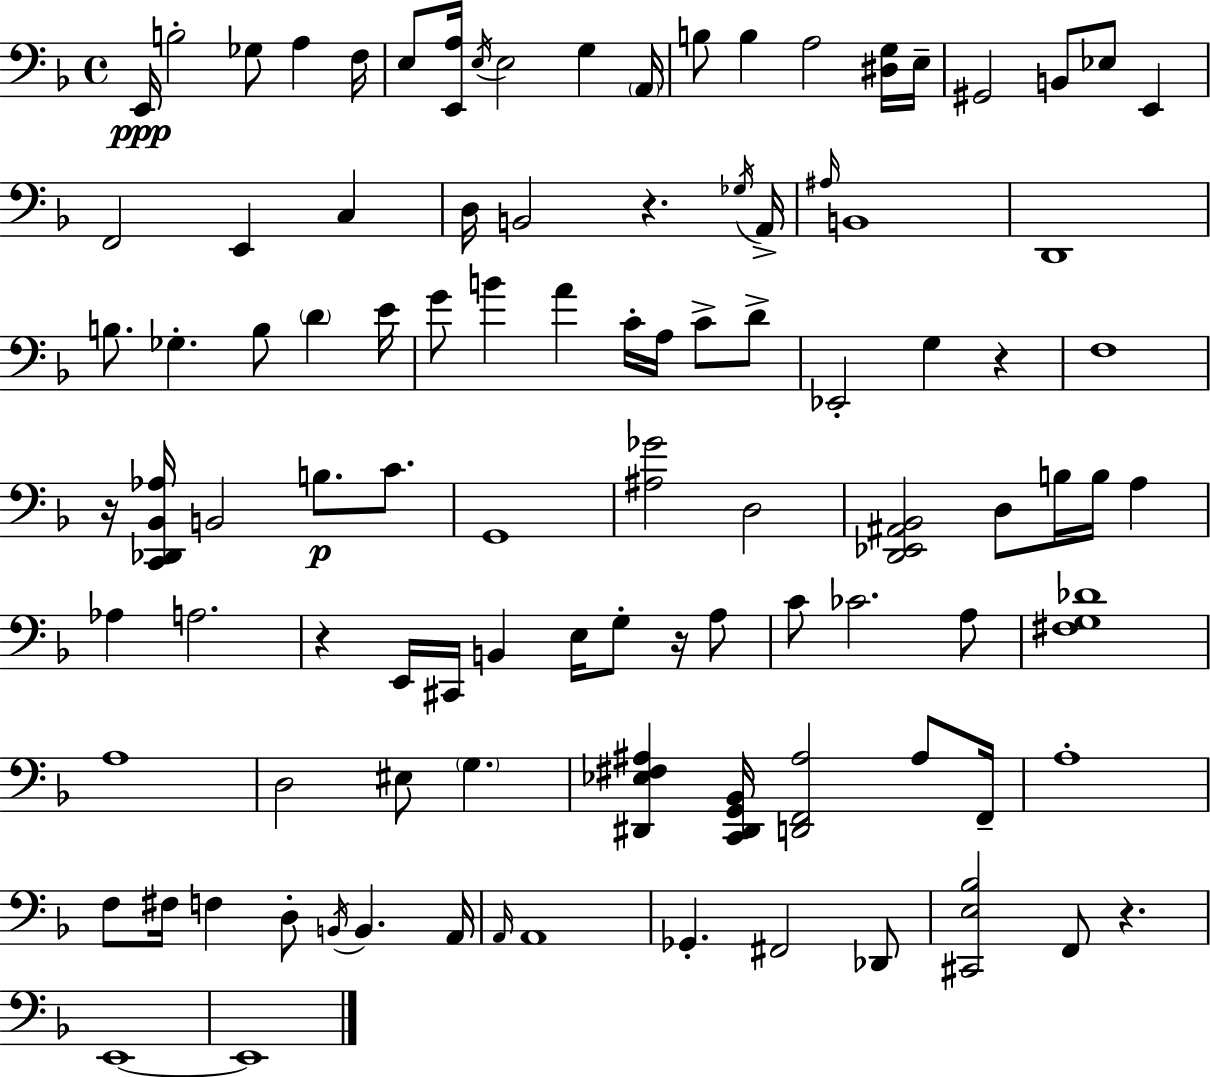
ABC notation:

X:1
T:
M:C
L:1/8
K:Dm clef=bass
!ppp!E,,/2 .=B,4 _G, A,2 F,/2 | E, [E,,A,]/2 {/E,/2} E,4 G,2 A,,/2 | =B, =B,2 A,4 [^D,G,]/2 !tenuto!E,/2 | ^G,,4 =B,, _E, =E,,2 |
F,,4 E,,2 C,2 | D,/2 =B,,4 z3 {/_G,/2} !accent!A,,/2 | {^A,/2} =B,,8 | D,,8 |
=B,3/2 ._G,3 =B, D2 E/2 | G =B2 A2 .C/2 A,/2 !accent!C !accent!D | ._E,,4 G,2 z2 | F,8 |
z/2 [C,,_D,,B,,_A,]/2 =B,,4 !p!=B,3/2 C3/2 | G,,8 | [^A,_G]4 D,4 | [D,,_E,,^A,,B,,]4 D, =B,/2 =B,/2 =A,2 |
_A,2 =A,6 | z2 E,,/2 ^C,,/2 =B,,2 E,/2 .G, z/2 A, | C _C6 A, | [^F,G,_D]8 |
A,8 | D,4 ^E, G,3 | [^D,,_E,^F,^A,]2 [C,,^D,,G,,B,,]/2 [=D,,=F,,^A,]4 ^A, !tenuto!=F,,/2 | .A,8 |
F, ^F,/2 =F,2 .D, {/=B,,/2} =B,,3 A,,/2 | {A,,/2} A,,8 | ._G,,3 ^F,,4 _D,, | [^C,,E,B,]4 F,, z3 |
E,,8- | E,,8 |]